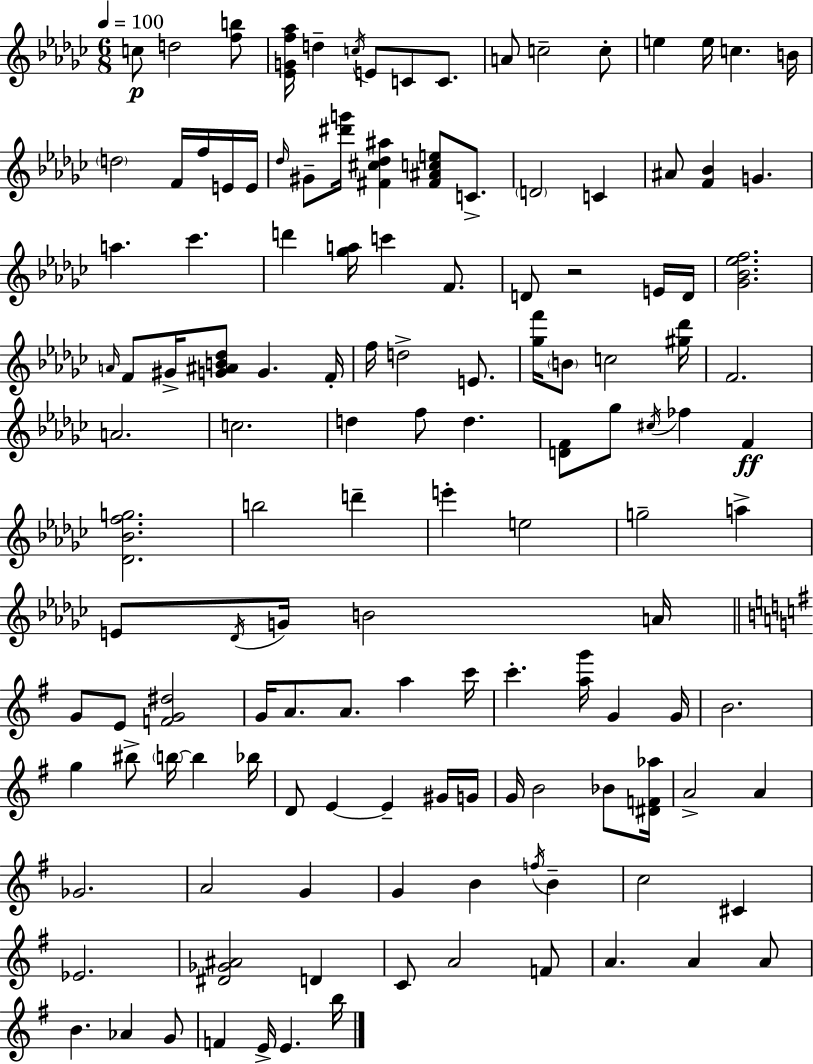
C5/e D5/h [F5,B5]/e [Eb4,G4,F5,Ab5]/s D5/q {C5/s} E4/e C4/e C4/e. A4/e C5/h C5/e E5/q E5/s C5/q. B4/s D5/h F4/s F5/s E4/s E4/s {Db5/s} G#4/e [D#6,G6]/s [F#4,C#5,Db5,A#5]/q [F#4,A#4,C5,E5]/e C4/e. D4/h C4/q A#4/e [F4,Bb4]/q G4/q. A5/q. Cb6/q. D6/q [Gb5,A5]/s C6/q F4/e. D4/e R/h E4/s D4/s [Gb4,Bb4,Eb5,F5]/h. {A4/s} F4/e G#4/s [G4,A#4,B4,Db5]/e G4/q. F4/s F5/s D5/h E4/e. [Gb5,F6]/s B4/e C5/h [G#5,Db6]/s F4/h. A4/h. C5/h. D5/q F5/e D5/q. [D4,F4]/e Gb5/e {C#5/s} Fb5/q F4/q [Db4,Bb4,F5,G5]/h. B5/h D6/q E6/q E5/h G5/h A5/q E4/e {Db4/s} G4/s B4/h A4/s G4/e E4/e [F4,G4,D#5]/h G4/s A4/e. A4/e. A5/q C6/s C6/q. [A5,G6]/s G4/q G4/s B4/h. G5/q B#5/e B5/s B5/q Bb5/s D4/e E4/q E4/q G#4/s G4/s G4/s B4/h Bb4/e [D#4,F4,Ab5]/s A4/h A4/q Gb4/h. A4/h G4/q G4/q B4/q {F5/s} B4/q C5/h C#4/q Eb4/h. [D#4,Gb4,A#4]/h D4/q C4/e A4/h F4/e A4/q. A4/q A4/e B4/q. Ab4/q G4/e F4/q E4/s E4/q. B5/s